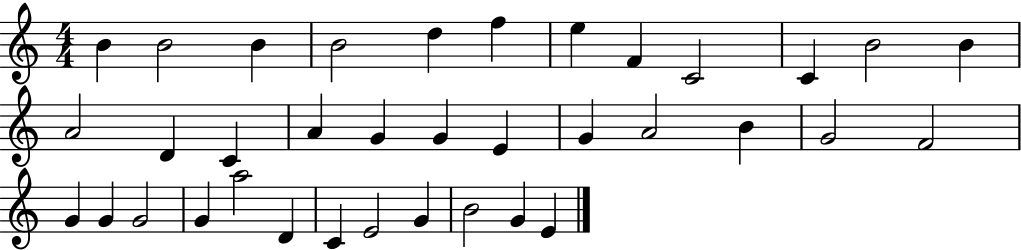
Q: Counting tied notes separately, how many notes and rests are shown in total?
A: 36